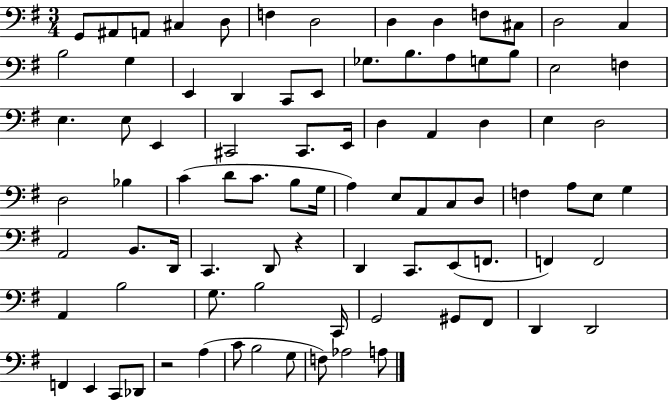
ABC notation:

X:1
T:
M:3/4
L:1/8
K:G clef=bass
G,, ^A,, =A,, ^C,2 D, | =F,2 D,4 | D,2 D,2 =F, ^C, | D,4 C,2 |
B,4 G,2 | E,,2 D,,2 C,, E,, | _G,3/2 B,3/2 A, =G, B, | E,4 =F,2 |
E,3 E, E,,2 | ^C,,4 ^C,,3/2 E,,/2 | D,2 A,,2 D,2 | E,2 D,4 |
D,4 _B,2 | (C2 D C3/2 B, G,/2 | A,2) E, A,, C, D, | =F,2 A, E, G,2 |
A,,4 B,,3/2 D,,/2 | C,,3 D,, z2 | D,,2 C,,3/2 (E,, =F,,3/2 | =F,,2) =F,,4 |
A,,2 B,4 | G,3/2 B,4 C,,/2 | G,,4 ^G,, F,, | D,,2 D,,4 |
=F,,2 E,,2 C,, _D,, | z4 (A,2 | C B,4 G, | =F,) _A,4 =A, |]